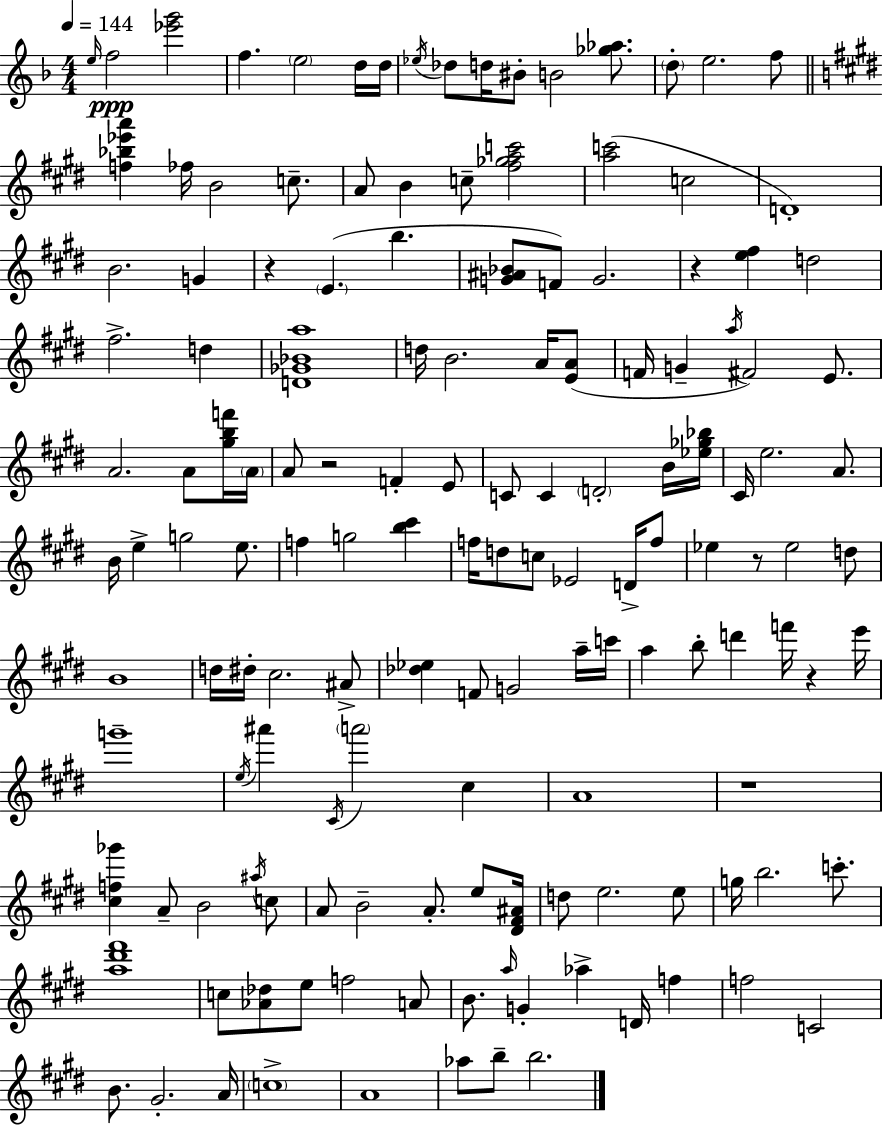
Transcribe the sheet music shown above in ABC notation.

X:1
T:
M:4/4
L:1/8
Q:1/4=144
K:F
{e/2} !ppp!f4 [_e'g']4 | f3 e4 d/2 d/2 | {/_e/2} _d =d/2 .^B =B4 [_g_a]3/2 | .d e6 f ||
K:E
[=f_b_e'a']2 _f/2 =B4 !tenuto!=c3/2 | A B2 !tenuto!=c [f_ga=c']4 | ([a=c']4 =c4 | .=D8) |
B6 =G2 | z2 (E3 b3 | [=G^A_B] =F) =G6 | z2 [ef]2 =d4 |
!accent!f6 =d2 | [=D_G_Ba]8 | =d/2 B6 A/2 ([EA] | =F/2 !tenuto!=G2 {/a/2} ^F4) E3/2 |
A6 A [gb=f']/2 A/2 | A z4 .=F2 E | =C =C2 .=D4 B/2 [_e_g_b]/2 | C/2 e6 A3/2 |
B/2 !accent!e2 =g4 e3/2 | =f2 =g4 [bc']2 | =f/2 =d =c _E4 !accent!=D/2 =f | _e2 z _e4 =d |
B8 | =d/2 .^d/2 c6 !accent!^A | [_d_e]2 =F =G4 !tenuto!a/2 =c'/2 | a2 .b =d'2 =f'/2 z2 e'/2 |
!tenuto!=g'8 | {/e/2} ^a'2 {/C/2} =a'4 c2 | A8 | z8 |
[c=f_g']2 !tenuto!A B4 {/^a/2} =c | A !tenuto!B4 .A3/2 e [DF^A]/2 | =d e6 e | =g/2 b6 .=c'3/2 |
[ad'f']8 | =c [_A_d] e =f4 =A | B3/2 {a/2} .=G2 !accent!_a2 =D/2 =f2 | =f4 =C4 |
B3/2 .G6 A/2 | !accent!=c8 | A8 | _a !tenuto!b b6 |]